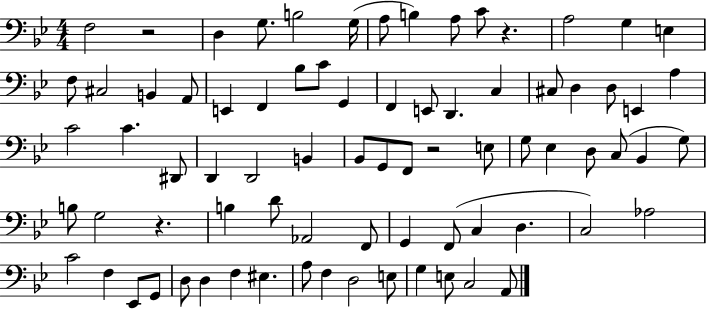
{
  \clef bass
  \numericTimeSignature
  \time 4/4
  \key bes \major
  f2 r2 | d4 g8. b2 g16( | a8 b4) a8 c'8 r4. | a2 g4 e4 | \break f8 cis2 b,4 a,8 | e,4 f,4 bes8 c'8 g,4 | f,4 e,8 d,4. c4 | cis8 d4 d8 e,4 a4 | \break c'2 c'4. dis,8 | d,4 d,2 b,4 | bes,8 g,8 f,8 r2 e8 | g8 ees4 d8 c8( bes,4 g8) | \break b8 g2 r4. | b4 d'8 aes,2 f,8 | g,4 f,8( c4 d4. | c2) aes2 | \break c'2 f4 ees,8 g,8 | d8 d4 f4 eis4. | a8 f4 d2 e8 | g4 e8 c2 a,8 | \break \bar "|."
}